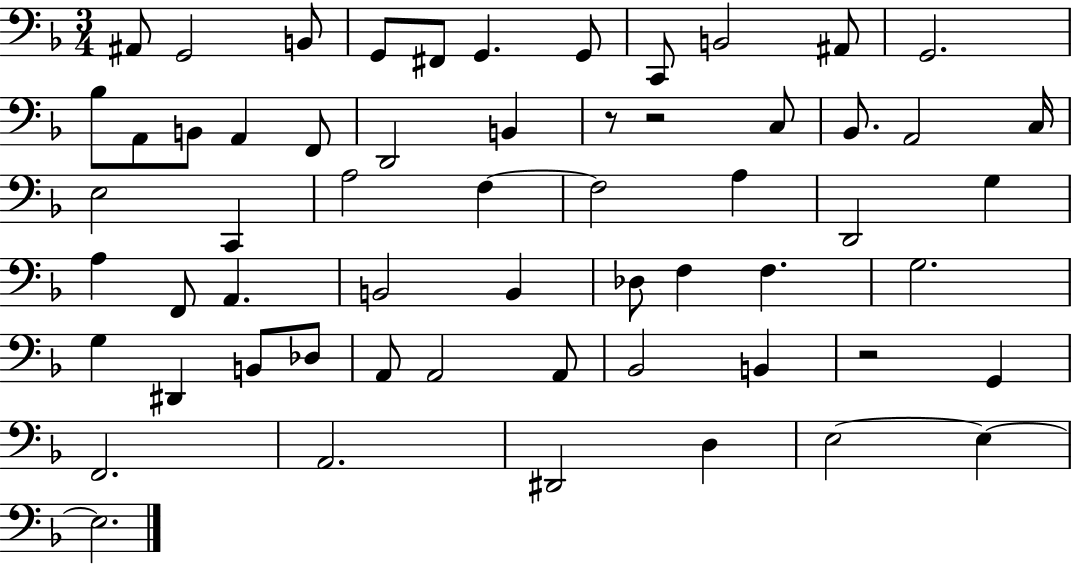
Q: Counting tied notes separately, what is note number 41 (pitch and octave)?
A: D#2